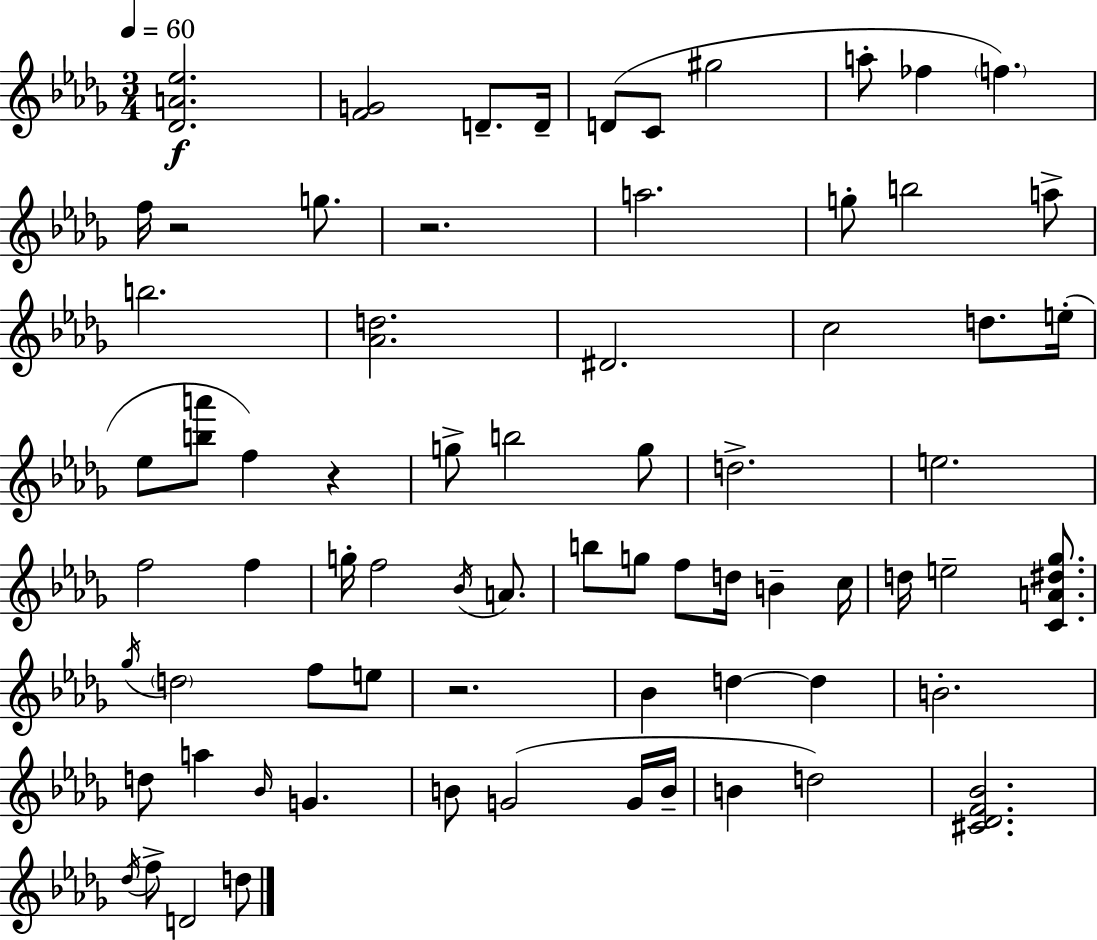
[Db4,A4,Eb5]/h. [F4,G4]/h D4/e. D4/s D4/e C4/e G#5/h A5/e Fb5/q F5/q. F5/s R/h G5/e. R/h. A5/h. G5/e B5/h A5/e B5/h. [Ab4,D5]/h. D#4/h. C5/h D5/e. E5/s Eb5/e [B5,A6]/e F5/q R/q G5/e B5/h G5/e D5/h. E5/h. F5/h F5/q G5/s F5/h {Bb4/s} A4/e. B5/e G5/e F5/e D5/s B4/q C5/s D5/s E5/h [C4,A4,D#5,Gb5]/e. {Gb5/s} D5/h F5/e E5/e R/h. Bb4/q D5/q D5/q B4/h. D5/e A5/q {Bb4/s} G4/q. B4/e G4/h G4/s B4/s B4/q D5/h [C#4,Db4,F4,Bb4]/h. {Db5/s} F5/e D4/h D5/e